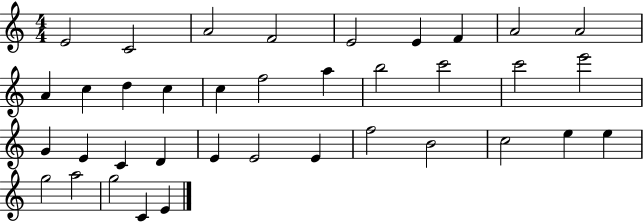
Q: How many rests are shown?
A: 0